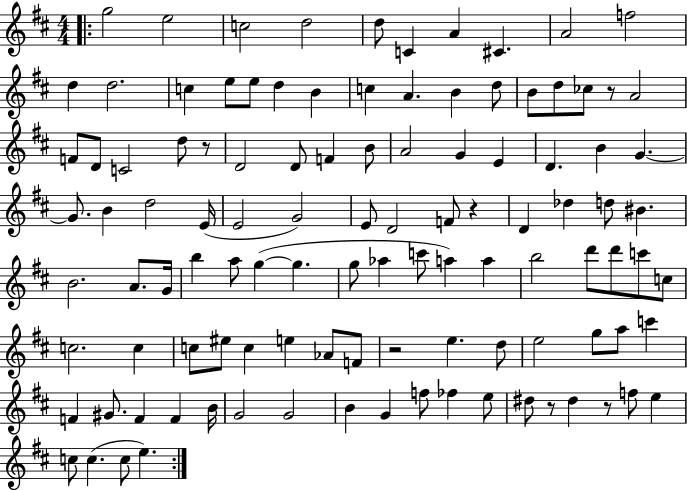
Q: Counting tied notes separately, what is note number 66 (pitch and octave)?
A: D6